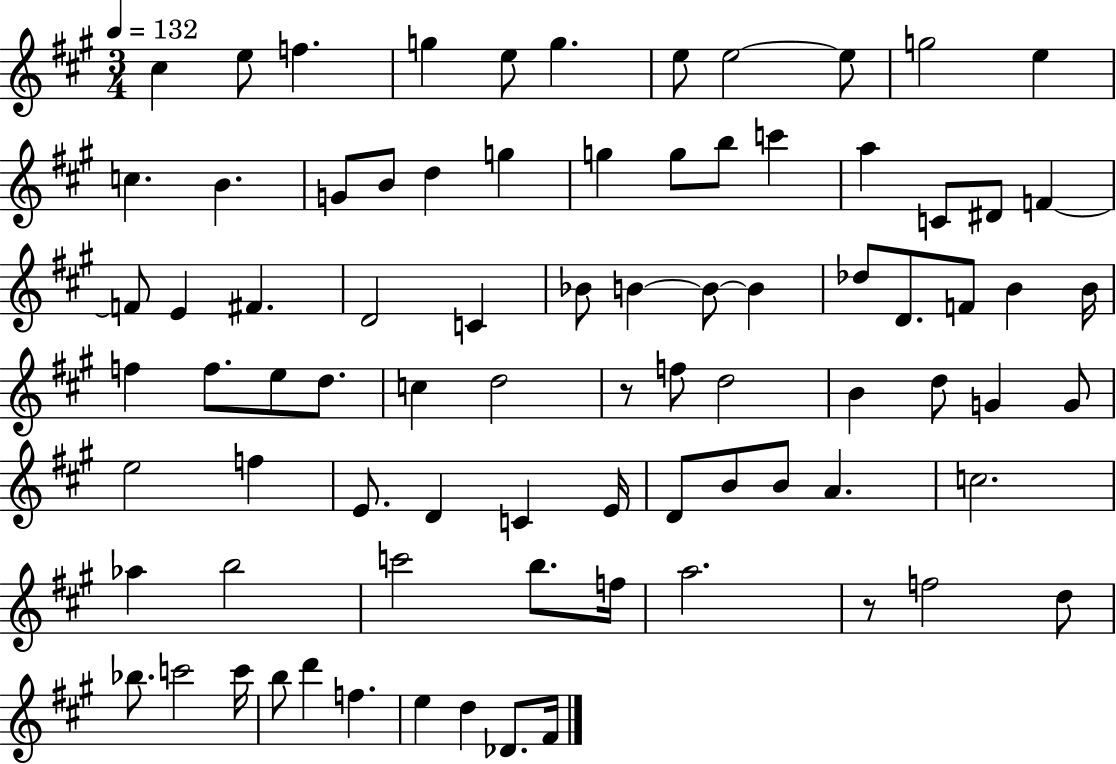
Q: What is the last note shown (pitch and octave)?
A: F#4